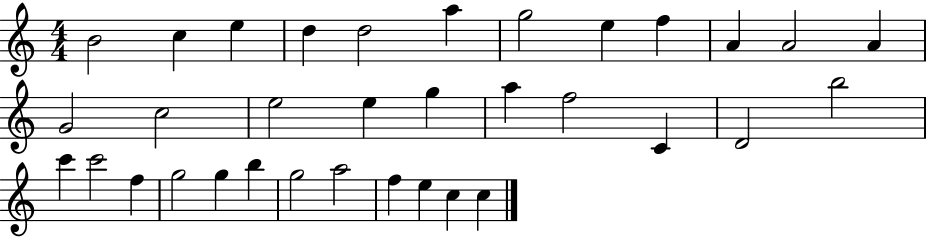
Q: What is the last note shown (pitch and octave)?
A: C5